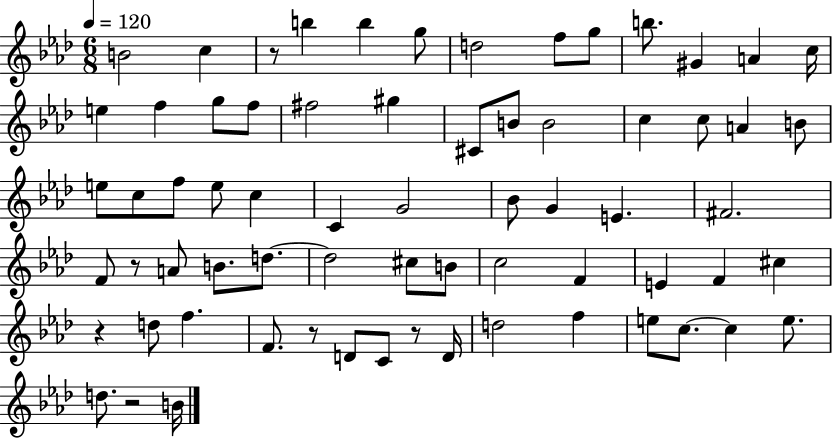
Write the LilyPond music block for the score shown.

{
  \clef treble
  \numericTimeSignature
  \time 6/8
  \key aes \major
  \tempo 4 = 120
  b'2 c''4 | r8 b''4 b''4 g''8 | d''2 f''8 g''8 | b''8. gis'4 a'4 c''16 | \break e''4 f''4 g''8 f''8 | fis''2 gis''4 | cis'8 b'8 b'2 | c''4 c''8 a'4 b'8 | \break e''8 c''8 f''8 e''8 c''4 | c'4 g'2 | bes'8 g'4 e'4. | fis'2. | \break f'8 r8 a'8 b'8. d''8.~ | d''2 cis''8 b'8 | c''2 f'4 | e'4 f'4 cis''4 | \break r4 d''8 f''4. | f'8. r8 d'8 c'8 r8 d'16 | d''2 f''4 | e''8 c''8.~ c''4 e''8. | \break d''8. r2 b'16 | \bar "|."
}